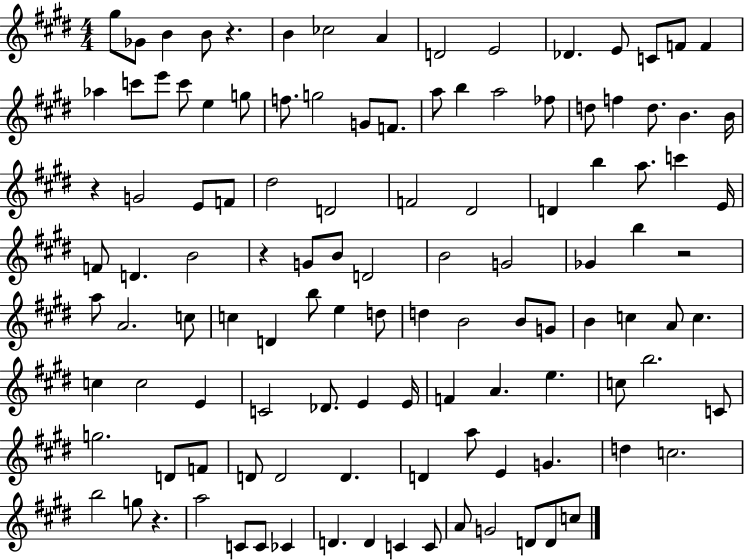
{
  \clef treble
  \numericTimeSignature
  \time 4/4
  \key e \major
  gis''8 ges'8 b'4 b'8 r4. | b'4 ces''2 a'4 | d'2 e'2 | des'4. e'8 c'8 f'8 f'4 | \break aes''4 c'''8 e'''8 c'''8 e''4 g''8 | f''8. g''2 g'8 f'8. | a''8 b''4 a''2 fes''8 | d''8 f''4 d''8. b'4. b'16 | \break r4 g'2 e'8 f'8 | dis''2 d'2 | f'2 dis'2 | d'4 b''4 a''8. c'''4 e'16 | \break f'8 d'4. b'2 | r4 g'8 b'8 d'2 | b'2 g'2 | ges'4 b''4 r2 | \break a''8 a'2. c''8 | c''4 d'4 b''8 e''4 d''8 | d''4 b'2 b'8 g'8 | b'4 c''4 a'8 c''4. | \break c''4 c''2 e'4 | c'2 des'8. e'4 e'16 | f'4 a'4. e''4. | c''8 b''2. c'8 | \break g''2. d'8 f'8 | d'8 d'2 d'4. | d'4 a''8 e'4 g'4. | d''4 c''2. | \break b''2 g''8 r4. | a''2 c'8 c'8 ces'4 | d'4. d'4 c'4 c'8 | a'8 g'2 d'8 d'8 c''8 | \break \bar "|."
}